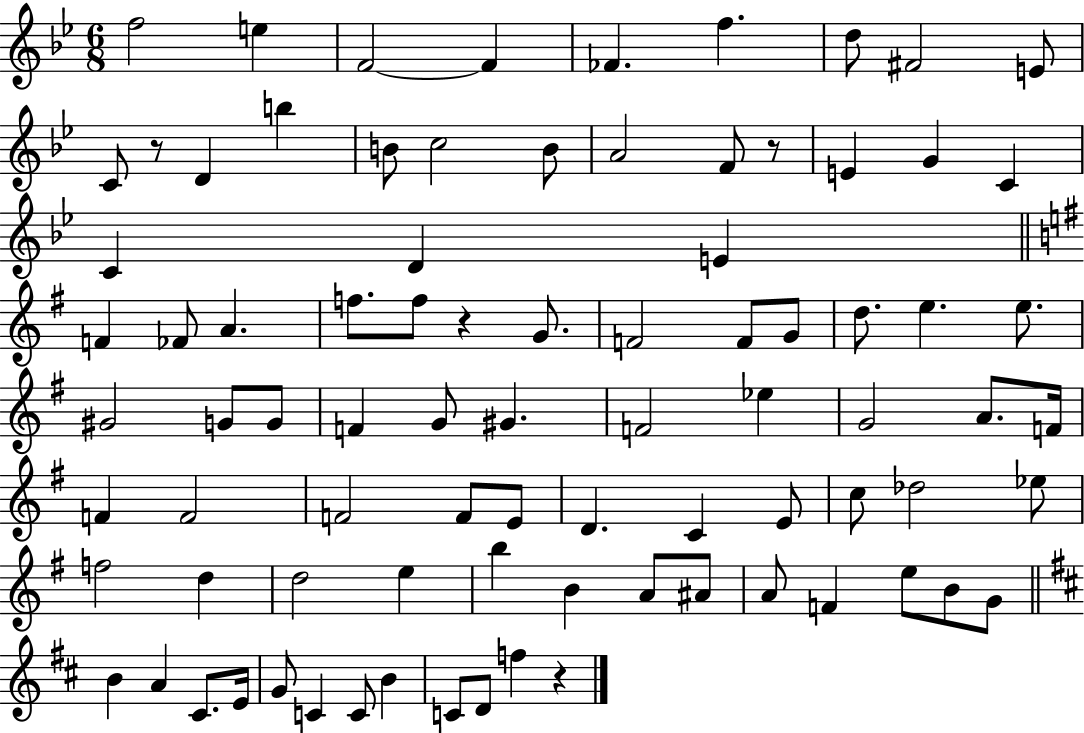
F5/h E5/q F4/h F4/q Fb4/q. F5/q. D5/e F#4/h E4/e C4/e R/e D4/q B5/q B4/e C5/h B4/e A4/h F4/e R/e E4/q G4/q C4/q C4/q D4/q E4/q F4/q Fb4/e A4/q. F5/e. F5/e R/q G4/e. F4/h F4/e G4/e D5/e. E5/q. E5/e. G#4/h G4/e G4/e F4/q G4/e G#4/q. F4/h Eb5/q G4/h A4/e. F4/s F4/q F4/h F4/h F4/e E4/e D4/q. C4/q E4/e C5/e Db5/h Eb5/e F5/h D5/q D5/h E5/q B5/q B4/q A4/e A#4/e A4/e F4/q E5/e B4/e G4/e B4/q A4/q C#4/e. E4/s G4/e C4/q C4/e B4/q C4/e D4/e F5/q R/q